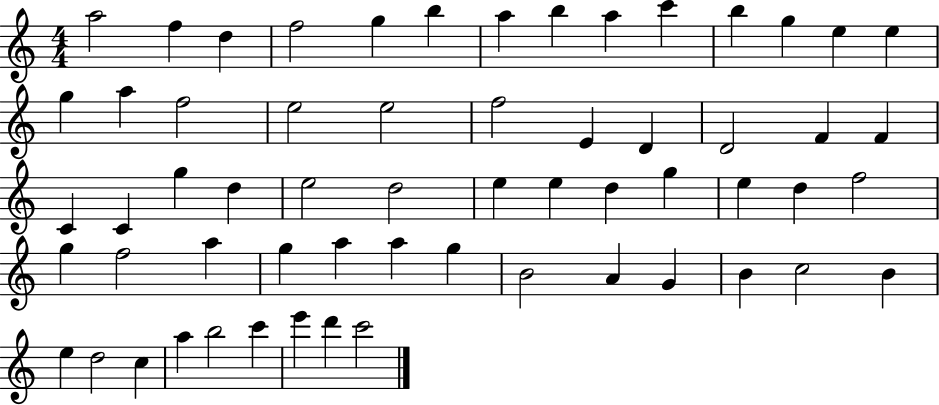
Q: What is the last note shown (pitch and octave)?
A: C6